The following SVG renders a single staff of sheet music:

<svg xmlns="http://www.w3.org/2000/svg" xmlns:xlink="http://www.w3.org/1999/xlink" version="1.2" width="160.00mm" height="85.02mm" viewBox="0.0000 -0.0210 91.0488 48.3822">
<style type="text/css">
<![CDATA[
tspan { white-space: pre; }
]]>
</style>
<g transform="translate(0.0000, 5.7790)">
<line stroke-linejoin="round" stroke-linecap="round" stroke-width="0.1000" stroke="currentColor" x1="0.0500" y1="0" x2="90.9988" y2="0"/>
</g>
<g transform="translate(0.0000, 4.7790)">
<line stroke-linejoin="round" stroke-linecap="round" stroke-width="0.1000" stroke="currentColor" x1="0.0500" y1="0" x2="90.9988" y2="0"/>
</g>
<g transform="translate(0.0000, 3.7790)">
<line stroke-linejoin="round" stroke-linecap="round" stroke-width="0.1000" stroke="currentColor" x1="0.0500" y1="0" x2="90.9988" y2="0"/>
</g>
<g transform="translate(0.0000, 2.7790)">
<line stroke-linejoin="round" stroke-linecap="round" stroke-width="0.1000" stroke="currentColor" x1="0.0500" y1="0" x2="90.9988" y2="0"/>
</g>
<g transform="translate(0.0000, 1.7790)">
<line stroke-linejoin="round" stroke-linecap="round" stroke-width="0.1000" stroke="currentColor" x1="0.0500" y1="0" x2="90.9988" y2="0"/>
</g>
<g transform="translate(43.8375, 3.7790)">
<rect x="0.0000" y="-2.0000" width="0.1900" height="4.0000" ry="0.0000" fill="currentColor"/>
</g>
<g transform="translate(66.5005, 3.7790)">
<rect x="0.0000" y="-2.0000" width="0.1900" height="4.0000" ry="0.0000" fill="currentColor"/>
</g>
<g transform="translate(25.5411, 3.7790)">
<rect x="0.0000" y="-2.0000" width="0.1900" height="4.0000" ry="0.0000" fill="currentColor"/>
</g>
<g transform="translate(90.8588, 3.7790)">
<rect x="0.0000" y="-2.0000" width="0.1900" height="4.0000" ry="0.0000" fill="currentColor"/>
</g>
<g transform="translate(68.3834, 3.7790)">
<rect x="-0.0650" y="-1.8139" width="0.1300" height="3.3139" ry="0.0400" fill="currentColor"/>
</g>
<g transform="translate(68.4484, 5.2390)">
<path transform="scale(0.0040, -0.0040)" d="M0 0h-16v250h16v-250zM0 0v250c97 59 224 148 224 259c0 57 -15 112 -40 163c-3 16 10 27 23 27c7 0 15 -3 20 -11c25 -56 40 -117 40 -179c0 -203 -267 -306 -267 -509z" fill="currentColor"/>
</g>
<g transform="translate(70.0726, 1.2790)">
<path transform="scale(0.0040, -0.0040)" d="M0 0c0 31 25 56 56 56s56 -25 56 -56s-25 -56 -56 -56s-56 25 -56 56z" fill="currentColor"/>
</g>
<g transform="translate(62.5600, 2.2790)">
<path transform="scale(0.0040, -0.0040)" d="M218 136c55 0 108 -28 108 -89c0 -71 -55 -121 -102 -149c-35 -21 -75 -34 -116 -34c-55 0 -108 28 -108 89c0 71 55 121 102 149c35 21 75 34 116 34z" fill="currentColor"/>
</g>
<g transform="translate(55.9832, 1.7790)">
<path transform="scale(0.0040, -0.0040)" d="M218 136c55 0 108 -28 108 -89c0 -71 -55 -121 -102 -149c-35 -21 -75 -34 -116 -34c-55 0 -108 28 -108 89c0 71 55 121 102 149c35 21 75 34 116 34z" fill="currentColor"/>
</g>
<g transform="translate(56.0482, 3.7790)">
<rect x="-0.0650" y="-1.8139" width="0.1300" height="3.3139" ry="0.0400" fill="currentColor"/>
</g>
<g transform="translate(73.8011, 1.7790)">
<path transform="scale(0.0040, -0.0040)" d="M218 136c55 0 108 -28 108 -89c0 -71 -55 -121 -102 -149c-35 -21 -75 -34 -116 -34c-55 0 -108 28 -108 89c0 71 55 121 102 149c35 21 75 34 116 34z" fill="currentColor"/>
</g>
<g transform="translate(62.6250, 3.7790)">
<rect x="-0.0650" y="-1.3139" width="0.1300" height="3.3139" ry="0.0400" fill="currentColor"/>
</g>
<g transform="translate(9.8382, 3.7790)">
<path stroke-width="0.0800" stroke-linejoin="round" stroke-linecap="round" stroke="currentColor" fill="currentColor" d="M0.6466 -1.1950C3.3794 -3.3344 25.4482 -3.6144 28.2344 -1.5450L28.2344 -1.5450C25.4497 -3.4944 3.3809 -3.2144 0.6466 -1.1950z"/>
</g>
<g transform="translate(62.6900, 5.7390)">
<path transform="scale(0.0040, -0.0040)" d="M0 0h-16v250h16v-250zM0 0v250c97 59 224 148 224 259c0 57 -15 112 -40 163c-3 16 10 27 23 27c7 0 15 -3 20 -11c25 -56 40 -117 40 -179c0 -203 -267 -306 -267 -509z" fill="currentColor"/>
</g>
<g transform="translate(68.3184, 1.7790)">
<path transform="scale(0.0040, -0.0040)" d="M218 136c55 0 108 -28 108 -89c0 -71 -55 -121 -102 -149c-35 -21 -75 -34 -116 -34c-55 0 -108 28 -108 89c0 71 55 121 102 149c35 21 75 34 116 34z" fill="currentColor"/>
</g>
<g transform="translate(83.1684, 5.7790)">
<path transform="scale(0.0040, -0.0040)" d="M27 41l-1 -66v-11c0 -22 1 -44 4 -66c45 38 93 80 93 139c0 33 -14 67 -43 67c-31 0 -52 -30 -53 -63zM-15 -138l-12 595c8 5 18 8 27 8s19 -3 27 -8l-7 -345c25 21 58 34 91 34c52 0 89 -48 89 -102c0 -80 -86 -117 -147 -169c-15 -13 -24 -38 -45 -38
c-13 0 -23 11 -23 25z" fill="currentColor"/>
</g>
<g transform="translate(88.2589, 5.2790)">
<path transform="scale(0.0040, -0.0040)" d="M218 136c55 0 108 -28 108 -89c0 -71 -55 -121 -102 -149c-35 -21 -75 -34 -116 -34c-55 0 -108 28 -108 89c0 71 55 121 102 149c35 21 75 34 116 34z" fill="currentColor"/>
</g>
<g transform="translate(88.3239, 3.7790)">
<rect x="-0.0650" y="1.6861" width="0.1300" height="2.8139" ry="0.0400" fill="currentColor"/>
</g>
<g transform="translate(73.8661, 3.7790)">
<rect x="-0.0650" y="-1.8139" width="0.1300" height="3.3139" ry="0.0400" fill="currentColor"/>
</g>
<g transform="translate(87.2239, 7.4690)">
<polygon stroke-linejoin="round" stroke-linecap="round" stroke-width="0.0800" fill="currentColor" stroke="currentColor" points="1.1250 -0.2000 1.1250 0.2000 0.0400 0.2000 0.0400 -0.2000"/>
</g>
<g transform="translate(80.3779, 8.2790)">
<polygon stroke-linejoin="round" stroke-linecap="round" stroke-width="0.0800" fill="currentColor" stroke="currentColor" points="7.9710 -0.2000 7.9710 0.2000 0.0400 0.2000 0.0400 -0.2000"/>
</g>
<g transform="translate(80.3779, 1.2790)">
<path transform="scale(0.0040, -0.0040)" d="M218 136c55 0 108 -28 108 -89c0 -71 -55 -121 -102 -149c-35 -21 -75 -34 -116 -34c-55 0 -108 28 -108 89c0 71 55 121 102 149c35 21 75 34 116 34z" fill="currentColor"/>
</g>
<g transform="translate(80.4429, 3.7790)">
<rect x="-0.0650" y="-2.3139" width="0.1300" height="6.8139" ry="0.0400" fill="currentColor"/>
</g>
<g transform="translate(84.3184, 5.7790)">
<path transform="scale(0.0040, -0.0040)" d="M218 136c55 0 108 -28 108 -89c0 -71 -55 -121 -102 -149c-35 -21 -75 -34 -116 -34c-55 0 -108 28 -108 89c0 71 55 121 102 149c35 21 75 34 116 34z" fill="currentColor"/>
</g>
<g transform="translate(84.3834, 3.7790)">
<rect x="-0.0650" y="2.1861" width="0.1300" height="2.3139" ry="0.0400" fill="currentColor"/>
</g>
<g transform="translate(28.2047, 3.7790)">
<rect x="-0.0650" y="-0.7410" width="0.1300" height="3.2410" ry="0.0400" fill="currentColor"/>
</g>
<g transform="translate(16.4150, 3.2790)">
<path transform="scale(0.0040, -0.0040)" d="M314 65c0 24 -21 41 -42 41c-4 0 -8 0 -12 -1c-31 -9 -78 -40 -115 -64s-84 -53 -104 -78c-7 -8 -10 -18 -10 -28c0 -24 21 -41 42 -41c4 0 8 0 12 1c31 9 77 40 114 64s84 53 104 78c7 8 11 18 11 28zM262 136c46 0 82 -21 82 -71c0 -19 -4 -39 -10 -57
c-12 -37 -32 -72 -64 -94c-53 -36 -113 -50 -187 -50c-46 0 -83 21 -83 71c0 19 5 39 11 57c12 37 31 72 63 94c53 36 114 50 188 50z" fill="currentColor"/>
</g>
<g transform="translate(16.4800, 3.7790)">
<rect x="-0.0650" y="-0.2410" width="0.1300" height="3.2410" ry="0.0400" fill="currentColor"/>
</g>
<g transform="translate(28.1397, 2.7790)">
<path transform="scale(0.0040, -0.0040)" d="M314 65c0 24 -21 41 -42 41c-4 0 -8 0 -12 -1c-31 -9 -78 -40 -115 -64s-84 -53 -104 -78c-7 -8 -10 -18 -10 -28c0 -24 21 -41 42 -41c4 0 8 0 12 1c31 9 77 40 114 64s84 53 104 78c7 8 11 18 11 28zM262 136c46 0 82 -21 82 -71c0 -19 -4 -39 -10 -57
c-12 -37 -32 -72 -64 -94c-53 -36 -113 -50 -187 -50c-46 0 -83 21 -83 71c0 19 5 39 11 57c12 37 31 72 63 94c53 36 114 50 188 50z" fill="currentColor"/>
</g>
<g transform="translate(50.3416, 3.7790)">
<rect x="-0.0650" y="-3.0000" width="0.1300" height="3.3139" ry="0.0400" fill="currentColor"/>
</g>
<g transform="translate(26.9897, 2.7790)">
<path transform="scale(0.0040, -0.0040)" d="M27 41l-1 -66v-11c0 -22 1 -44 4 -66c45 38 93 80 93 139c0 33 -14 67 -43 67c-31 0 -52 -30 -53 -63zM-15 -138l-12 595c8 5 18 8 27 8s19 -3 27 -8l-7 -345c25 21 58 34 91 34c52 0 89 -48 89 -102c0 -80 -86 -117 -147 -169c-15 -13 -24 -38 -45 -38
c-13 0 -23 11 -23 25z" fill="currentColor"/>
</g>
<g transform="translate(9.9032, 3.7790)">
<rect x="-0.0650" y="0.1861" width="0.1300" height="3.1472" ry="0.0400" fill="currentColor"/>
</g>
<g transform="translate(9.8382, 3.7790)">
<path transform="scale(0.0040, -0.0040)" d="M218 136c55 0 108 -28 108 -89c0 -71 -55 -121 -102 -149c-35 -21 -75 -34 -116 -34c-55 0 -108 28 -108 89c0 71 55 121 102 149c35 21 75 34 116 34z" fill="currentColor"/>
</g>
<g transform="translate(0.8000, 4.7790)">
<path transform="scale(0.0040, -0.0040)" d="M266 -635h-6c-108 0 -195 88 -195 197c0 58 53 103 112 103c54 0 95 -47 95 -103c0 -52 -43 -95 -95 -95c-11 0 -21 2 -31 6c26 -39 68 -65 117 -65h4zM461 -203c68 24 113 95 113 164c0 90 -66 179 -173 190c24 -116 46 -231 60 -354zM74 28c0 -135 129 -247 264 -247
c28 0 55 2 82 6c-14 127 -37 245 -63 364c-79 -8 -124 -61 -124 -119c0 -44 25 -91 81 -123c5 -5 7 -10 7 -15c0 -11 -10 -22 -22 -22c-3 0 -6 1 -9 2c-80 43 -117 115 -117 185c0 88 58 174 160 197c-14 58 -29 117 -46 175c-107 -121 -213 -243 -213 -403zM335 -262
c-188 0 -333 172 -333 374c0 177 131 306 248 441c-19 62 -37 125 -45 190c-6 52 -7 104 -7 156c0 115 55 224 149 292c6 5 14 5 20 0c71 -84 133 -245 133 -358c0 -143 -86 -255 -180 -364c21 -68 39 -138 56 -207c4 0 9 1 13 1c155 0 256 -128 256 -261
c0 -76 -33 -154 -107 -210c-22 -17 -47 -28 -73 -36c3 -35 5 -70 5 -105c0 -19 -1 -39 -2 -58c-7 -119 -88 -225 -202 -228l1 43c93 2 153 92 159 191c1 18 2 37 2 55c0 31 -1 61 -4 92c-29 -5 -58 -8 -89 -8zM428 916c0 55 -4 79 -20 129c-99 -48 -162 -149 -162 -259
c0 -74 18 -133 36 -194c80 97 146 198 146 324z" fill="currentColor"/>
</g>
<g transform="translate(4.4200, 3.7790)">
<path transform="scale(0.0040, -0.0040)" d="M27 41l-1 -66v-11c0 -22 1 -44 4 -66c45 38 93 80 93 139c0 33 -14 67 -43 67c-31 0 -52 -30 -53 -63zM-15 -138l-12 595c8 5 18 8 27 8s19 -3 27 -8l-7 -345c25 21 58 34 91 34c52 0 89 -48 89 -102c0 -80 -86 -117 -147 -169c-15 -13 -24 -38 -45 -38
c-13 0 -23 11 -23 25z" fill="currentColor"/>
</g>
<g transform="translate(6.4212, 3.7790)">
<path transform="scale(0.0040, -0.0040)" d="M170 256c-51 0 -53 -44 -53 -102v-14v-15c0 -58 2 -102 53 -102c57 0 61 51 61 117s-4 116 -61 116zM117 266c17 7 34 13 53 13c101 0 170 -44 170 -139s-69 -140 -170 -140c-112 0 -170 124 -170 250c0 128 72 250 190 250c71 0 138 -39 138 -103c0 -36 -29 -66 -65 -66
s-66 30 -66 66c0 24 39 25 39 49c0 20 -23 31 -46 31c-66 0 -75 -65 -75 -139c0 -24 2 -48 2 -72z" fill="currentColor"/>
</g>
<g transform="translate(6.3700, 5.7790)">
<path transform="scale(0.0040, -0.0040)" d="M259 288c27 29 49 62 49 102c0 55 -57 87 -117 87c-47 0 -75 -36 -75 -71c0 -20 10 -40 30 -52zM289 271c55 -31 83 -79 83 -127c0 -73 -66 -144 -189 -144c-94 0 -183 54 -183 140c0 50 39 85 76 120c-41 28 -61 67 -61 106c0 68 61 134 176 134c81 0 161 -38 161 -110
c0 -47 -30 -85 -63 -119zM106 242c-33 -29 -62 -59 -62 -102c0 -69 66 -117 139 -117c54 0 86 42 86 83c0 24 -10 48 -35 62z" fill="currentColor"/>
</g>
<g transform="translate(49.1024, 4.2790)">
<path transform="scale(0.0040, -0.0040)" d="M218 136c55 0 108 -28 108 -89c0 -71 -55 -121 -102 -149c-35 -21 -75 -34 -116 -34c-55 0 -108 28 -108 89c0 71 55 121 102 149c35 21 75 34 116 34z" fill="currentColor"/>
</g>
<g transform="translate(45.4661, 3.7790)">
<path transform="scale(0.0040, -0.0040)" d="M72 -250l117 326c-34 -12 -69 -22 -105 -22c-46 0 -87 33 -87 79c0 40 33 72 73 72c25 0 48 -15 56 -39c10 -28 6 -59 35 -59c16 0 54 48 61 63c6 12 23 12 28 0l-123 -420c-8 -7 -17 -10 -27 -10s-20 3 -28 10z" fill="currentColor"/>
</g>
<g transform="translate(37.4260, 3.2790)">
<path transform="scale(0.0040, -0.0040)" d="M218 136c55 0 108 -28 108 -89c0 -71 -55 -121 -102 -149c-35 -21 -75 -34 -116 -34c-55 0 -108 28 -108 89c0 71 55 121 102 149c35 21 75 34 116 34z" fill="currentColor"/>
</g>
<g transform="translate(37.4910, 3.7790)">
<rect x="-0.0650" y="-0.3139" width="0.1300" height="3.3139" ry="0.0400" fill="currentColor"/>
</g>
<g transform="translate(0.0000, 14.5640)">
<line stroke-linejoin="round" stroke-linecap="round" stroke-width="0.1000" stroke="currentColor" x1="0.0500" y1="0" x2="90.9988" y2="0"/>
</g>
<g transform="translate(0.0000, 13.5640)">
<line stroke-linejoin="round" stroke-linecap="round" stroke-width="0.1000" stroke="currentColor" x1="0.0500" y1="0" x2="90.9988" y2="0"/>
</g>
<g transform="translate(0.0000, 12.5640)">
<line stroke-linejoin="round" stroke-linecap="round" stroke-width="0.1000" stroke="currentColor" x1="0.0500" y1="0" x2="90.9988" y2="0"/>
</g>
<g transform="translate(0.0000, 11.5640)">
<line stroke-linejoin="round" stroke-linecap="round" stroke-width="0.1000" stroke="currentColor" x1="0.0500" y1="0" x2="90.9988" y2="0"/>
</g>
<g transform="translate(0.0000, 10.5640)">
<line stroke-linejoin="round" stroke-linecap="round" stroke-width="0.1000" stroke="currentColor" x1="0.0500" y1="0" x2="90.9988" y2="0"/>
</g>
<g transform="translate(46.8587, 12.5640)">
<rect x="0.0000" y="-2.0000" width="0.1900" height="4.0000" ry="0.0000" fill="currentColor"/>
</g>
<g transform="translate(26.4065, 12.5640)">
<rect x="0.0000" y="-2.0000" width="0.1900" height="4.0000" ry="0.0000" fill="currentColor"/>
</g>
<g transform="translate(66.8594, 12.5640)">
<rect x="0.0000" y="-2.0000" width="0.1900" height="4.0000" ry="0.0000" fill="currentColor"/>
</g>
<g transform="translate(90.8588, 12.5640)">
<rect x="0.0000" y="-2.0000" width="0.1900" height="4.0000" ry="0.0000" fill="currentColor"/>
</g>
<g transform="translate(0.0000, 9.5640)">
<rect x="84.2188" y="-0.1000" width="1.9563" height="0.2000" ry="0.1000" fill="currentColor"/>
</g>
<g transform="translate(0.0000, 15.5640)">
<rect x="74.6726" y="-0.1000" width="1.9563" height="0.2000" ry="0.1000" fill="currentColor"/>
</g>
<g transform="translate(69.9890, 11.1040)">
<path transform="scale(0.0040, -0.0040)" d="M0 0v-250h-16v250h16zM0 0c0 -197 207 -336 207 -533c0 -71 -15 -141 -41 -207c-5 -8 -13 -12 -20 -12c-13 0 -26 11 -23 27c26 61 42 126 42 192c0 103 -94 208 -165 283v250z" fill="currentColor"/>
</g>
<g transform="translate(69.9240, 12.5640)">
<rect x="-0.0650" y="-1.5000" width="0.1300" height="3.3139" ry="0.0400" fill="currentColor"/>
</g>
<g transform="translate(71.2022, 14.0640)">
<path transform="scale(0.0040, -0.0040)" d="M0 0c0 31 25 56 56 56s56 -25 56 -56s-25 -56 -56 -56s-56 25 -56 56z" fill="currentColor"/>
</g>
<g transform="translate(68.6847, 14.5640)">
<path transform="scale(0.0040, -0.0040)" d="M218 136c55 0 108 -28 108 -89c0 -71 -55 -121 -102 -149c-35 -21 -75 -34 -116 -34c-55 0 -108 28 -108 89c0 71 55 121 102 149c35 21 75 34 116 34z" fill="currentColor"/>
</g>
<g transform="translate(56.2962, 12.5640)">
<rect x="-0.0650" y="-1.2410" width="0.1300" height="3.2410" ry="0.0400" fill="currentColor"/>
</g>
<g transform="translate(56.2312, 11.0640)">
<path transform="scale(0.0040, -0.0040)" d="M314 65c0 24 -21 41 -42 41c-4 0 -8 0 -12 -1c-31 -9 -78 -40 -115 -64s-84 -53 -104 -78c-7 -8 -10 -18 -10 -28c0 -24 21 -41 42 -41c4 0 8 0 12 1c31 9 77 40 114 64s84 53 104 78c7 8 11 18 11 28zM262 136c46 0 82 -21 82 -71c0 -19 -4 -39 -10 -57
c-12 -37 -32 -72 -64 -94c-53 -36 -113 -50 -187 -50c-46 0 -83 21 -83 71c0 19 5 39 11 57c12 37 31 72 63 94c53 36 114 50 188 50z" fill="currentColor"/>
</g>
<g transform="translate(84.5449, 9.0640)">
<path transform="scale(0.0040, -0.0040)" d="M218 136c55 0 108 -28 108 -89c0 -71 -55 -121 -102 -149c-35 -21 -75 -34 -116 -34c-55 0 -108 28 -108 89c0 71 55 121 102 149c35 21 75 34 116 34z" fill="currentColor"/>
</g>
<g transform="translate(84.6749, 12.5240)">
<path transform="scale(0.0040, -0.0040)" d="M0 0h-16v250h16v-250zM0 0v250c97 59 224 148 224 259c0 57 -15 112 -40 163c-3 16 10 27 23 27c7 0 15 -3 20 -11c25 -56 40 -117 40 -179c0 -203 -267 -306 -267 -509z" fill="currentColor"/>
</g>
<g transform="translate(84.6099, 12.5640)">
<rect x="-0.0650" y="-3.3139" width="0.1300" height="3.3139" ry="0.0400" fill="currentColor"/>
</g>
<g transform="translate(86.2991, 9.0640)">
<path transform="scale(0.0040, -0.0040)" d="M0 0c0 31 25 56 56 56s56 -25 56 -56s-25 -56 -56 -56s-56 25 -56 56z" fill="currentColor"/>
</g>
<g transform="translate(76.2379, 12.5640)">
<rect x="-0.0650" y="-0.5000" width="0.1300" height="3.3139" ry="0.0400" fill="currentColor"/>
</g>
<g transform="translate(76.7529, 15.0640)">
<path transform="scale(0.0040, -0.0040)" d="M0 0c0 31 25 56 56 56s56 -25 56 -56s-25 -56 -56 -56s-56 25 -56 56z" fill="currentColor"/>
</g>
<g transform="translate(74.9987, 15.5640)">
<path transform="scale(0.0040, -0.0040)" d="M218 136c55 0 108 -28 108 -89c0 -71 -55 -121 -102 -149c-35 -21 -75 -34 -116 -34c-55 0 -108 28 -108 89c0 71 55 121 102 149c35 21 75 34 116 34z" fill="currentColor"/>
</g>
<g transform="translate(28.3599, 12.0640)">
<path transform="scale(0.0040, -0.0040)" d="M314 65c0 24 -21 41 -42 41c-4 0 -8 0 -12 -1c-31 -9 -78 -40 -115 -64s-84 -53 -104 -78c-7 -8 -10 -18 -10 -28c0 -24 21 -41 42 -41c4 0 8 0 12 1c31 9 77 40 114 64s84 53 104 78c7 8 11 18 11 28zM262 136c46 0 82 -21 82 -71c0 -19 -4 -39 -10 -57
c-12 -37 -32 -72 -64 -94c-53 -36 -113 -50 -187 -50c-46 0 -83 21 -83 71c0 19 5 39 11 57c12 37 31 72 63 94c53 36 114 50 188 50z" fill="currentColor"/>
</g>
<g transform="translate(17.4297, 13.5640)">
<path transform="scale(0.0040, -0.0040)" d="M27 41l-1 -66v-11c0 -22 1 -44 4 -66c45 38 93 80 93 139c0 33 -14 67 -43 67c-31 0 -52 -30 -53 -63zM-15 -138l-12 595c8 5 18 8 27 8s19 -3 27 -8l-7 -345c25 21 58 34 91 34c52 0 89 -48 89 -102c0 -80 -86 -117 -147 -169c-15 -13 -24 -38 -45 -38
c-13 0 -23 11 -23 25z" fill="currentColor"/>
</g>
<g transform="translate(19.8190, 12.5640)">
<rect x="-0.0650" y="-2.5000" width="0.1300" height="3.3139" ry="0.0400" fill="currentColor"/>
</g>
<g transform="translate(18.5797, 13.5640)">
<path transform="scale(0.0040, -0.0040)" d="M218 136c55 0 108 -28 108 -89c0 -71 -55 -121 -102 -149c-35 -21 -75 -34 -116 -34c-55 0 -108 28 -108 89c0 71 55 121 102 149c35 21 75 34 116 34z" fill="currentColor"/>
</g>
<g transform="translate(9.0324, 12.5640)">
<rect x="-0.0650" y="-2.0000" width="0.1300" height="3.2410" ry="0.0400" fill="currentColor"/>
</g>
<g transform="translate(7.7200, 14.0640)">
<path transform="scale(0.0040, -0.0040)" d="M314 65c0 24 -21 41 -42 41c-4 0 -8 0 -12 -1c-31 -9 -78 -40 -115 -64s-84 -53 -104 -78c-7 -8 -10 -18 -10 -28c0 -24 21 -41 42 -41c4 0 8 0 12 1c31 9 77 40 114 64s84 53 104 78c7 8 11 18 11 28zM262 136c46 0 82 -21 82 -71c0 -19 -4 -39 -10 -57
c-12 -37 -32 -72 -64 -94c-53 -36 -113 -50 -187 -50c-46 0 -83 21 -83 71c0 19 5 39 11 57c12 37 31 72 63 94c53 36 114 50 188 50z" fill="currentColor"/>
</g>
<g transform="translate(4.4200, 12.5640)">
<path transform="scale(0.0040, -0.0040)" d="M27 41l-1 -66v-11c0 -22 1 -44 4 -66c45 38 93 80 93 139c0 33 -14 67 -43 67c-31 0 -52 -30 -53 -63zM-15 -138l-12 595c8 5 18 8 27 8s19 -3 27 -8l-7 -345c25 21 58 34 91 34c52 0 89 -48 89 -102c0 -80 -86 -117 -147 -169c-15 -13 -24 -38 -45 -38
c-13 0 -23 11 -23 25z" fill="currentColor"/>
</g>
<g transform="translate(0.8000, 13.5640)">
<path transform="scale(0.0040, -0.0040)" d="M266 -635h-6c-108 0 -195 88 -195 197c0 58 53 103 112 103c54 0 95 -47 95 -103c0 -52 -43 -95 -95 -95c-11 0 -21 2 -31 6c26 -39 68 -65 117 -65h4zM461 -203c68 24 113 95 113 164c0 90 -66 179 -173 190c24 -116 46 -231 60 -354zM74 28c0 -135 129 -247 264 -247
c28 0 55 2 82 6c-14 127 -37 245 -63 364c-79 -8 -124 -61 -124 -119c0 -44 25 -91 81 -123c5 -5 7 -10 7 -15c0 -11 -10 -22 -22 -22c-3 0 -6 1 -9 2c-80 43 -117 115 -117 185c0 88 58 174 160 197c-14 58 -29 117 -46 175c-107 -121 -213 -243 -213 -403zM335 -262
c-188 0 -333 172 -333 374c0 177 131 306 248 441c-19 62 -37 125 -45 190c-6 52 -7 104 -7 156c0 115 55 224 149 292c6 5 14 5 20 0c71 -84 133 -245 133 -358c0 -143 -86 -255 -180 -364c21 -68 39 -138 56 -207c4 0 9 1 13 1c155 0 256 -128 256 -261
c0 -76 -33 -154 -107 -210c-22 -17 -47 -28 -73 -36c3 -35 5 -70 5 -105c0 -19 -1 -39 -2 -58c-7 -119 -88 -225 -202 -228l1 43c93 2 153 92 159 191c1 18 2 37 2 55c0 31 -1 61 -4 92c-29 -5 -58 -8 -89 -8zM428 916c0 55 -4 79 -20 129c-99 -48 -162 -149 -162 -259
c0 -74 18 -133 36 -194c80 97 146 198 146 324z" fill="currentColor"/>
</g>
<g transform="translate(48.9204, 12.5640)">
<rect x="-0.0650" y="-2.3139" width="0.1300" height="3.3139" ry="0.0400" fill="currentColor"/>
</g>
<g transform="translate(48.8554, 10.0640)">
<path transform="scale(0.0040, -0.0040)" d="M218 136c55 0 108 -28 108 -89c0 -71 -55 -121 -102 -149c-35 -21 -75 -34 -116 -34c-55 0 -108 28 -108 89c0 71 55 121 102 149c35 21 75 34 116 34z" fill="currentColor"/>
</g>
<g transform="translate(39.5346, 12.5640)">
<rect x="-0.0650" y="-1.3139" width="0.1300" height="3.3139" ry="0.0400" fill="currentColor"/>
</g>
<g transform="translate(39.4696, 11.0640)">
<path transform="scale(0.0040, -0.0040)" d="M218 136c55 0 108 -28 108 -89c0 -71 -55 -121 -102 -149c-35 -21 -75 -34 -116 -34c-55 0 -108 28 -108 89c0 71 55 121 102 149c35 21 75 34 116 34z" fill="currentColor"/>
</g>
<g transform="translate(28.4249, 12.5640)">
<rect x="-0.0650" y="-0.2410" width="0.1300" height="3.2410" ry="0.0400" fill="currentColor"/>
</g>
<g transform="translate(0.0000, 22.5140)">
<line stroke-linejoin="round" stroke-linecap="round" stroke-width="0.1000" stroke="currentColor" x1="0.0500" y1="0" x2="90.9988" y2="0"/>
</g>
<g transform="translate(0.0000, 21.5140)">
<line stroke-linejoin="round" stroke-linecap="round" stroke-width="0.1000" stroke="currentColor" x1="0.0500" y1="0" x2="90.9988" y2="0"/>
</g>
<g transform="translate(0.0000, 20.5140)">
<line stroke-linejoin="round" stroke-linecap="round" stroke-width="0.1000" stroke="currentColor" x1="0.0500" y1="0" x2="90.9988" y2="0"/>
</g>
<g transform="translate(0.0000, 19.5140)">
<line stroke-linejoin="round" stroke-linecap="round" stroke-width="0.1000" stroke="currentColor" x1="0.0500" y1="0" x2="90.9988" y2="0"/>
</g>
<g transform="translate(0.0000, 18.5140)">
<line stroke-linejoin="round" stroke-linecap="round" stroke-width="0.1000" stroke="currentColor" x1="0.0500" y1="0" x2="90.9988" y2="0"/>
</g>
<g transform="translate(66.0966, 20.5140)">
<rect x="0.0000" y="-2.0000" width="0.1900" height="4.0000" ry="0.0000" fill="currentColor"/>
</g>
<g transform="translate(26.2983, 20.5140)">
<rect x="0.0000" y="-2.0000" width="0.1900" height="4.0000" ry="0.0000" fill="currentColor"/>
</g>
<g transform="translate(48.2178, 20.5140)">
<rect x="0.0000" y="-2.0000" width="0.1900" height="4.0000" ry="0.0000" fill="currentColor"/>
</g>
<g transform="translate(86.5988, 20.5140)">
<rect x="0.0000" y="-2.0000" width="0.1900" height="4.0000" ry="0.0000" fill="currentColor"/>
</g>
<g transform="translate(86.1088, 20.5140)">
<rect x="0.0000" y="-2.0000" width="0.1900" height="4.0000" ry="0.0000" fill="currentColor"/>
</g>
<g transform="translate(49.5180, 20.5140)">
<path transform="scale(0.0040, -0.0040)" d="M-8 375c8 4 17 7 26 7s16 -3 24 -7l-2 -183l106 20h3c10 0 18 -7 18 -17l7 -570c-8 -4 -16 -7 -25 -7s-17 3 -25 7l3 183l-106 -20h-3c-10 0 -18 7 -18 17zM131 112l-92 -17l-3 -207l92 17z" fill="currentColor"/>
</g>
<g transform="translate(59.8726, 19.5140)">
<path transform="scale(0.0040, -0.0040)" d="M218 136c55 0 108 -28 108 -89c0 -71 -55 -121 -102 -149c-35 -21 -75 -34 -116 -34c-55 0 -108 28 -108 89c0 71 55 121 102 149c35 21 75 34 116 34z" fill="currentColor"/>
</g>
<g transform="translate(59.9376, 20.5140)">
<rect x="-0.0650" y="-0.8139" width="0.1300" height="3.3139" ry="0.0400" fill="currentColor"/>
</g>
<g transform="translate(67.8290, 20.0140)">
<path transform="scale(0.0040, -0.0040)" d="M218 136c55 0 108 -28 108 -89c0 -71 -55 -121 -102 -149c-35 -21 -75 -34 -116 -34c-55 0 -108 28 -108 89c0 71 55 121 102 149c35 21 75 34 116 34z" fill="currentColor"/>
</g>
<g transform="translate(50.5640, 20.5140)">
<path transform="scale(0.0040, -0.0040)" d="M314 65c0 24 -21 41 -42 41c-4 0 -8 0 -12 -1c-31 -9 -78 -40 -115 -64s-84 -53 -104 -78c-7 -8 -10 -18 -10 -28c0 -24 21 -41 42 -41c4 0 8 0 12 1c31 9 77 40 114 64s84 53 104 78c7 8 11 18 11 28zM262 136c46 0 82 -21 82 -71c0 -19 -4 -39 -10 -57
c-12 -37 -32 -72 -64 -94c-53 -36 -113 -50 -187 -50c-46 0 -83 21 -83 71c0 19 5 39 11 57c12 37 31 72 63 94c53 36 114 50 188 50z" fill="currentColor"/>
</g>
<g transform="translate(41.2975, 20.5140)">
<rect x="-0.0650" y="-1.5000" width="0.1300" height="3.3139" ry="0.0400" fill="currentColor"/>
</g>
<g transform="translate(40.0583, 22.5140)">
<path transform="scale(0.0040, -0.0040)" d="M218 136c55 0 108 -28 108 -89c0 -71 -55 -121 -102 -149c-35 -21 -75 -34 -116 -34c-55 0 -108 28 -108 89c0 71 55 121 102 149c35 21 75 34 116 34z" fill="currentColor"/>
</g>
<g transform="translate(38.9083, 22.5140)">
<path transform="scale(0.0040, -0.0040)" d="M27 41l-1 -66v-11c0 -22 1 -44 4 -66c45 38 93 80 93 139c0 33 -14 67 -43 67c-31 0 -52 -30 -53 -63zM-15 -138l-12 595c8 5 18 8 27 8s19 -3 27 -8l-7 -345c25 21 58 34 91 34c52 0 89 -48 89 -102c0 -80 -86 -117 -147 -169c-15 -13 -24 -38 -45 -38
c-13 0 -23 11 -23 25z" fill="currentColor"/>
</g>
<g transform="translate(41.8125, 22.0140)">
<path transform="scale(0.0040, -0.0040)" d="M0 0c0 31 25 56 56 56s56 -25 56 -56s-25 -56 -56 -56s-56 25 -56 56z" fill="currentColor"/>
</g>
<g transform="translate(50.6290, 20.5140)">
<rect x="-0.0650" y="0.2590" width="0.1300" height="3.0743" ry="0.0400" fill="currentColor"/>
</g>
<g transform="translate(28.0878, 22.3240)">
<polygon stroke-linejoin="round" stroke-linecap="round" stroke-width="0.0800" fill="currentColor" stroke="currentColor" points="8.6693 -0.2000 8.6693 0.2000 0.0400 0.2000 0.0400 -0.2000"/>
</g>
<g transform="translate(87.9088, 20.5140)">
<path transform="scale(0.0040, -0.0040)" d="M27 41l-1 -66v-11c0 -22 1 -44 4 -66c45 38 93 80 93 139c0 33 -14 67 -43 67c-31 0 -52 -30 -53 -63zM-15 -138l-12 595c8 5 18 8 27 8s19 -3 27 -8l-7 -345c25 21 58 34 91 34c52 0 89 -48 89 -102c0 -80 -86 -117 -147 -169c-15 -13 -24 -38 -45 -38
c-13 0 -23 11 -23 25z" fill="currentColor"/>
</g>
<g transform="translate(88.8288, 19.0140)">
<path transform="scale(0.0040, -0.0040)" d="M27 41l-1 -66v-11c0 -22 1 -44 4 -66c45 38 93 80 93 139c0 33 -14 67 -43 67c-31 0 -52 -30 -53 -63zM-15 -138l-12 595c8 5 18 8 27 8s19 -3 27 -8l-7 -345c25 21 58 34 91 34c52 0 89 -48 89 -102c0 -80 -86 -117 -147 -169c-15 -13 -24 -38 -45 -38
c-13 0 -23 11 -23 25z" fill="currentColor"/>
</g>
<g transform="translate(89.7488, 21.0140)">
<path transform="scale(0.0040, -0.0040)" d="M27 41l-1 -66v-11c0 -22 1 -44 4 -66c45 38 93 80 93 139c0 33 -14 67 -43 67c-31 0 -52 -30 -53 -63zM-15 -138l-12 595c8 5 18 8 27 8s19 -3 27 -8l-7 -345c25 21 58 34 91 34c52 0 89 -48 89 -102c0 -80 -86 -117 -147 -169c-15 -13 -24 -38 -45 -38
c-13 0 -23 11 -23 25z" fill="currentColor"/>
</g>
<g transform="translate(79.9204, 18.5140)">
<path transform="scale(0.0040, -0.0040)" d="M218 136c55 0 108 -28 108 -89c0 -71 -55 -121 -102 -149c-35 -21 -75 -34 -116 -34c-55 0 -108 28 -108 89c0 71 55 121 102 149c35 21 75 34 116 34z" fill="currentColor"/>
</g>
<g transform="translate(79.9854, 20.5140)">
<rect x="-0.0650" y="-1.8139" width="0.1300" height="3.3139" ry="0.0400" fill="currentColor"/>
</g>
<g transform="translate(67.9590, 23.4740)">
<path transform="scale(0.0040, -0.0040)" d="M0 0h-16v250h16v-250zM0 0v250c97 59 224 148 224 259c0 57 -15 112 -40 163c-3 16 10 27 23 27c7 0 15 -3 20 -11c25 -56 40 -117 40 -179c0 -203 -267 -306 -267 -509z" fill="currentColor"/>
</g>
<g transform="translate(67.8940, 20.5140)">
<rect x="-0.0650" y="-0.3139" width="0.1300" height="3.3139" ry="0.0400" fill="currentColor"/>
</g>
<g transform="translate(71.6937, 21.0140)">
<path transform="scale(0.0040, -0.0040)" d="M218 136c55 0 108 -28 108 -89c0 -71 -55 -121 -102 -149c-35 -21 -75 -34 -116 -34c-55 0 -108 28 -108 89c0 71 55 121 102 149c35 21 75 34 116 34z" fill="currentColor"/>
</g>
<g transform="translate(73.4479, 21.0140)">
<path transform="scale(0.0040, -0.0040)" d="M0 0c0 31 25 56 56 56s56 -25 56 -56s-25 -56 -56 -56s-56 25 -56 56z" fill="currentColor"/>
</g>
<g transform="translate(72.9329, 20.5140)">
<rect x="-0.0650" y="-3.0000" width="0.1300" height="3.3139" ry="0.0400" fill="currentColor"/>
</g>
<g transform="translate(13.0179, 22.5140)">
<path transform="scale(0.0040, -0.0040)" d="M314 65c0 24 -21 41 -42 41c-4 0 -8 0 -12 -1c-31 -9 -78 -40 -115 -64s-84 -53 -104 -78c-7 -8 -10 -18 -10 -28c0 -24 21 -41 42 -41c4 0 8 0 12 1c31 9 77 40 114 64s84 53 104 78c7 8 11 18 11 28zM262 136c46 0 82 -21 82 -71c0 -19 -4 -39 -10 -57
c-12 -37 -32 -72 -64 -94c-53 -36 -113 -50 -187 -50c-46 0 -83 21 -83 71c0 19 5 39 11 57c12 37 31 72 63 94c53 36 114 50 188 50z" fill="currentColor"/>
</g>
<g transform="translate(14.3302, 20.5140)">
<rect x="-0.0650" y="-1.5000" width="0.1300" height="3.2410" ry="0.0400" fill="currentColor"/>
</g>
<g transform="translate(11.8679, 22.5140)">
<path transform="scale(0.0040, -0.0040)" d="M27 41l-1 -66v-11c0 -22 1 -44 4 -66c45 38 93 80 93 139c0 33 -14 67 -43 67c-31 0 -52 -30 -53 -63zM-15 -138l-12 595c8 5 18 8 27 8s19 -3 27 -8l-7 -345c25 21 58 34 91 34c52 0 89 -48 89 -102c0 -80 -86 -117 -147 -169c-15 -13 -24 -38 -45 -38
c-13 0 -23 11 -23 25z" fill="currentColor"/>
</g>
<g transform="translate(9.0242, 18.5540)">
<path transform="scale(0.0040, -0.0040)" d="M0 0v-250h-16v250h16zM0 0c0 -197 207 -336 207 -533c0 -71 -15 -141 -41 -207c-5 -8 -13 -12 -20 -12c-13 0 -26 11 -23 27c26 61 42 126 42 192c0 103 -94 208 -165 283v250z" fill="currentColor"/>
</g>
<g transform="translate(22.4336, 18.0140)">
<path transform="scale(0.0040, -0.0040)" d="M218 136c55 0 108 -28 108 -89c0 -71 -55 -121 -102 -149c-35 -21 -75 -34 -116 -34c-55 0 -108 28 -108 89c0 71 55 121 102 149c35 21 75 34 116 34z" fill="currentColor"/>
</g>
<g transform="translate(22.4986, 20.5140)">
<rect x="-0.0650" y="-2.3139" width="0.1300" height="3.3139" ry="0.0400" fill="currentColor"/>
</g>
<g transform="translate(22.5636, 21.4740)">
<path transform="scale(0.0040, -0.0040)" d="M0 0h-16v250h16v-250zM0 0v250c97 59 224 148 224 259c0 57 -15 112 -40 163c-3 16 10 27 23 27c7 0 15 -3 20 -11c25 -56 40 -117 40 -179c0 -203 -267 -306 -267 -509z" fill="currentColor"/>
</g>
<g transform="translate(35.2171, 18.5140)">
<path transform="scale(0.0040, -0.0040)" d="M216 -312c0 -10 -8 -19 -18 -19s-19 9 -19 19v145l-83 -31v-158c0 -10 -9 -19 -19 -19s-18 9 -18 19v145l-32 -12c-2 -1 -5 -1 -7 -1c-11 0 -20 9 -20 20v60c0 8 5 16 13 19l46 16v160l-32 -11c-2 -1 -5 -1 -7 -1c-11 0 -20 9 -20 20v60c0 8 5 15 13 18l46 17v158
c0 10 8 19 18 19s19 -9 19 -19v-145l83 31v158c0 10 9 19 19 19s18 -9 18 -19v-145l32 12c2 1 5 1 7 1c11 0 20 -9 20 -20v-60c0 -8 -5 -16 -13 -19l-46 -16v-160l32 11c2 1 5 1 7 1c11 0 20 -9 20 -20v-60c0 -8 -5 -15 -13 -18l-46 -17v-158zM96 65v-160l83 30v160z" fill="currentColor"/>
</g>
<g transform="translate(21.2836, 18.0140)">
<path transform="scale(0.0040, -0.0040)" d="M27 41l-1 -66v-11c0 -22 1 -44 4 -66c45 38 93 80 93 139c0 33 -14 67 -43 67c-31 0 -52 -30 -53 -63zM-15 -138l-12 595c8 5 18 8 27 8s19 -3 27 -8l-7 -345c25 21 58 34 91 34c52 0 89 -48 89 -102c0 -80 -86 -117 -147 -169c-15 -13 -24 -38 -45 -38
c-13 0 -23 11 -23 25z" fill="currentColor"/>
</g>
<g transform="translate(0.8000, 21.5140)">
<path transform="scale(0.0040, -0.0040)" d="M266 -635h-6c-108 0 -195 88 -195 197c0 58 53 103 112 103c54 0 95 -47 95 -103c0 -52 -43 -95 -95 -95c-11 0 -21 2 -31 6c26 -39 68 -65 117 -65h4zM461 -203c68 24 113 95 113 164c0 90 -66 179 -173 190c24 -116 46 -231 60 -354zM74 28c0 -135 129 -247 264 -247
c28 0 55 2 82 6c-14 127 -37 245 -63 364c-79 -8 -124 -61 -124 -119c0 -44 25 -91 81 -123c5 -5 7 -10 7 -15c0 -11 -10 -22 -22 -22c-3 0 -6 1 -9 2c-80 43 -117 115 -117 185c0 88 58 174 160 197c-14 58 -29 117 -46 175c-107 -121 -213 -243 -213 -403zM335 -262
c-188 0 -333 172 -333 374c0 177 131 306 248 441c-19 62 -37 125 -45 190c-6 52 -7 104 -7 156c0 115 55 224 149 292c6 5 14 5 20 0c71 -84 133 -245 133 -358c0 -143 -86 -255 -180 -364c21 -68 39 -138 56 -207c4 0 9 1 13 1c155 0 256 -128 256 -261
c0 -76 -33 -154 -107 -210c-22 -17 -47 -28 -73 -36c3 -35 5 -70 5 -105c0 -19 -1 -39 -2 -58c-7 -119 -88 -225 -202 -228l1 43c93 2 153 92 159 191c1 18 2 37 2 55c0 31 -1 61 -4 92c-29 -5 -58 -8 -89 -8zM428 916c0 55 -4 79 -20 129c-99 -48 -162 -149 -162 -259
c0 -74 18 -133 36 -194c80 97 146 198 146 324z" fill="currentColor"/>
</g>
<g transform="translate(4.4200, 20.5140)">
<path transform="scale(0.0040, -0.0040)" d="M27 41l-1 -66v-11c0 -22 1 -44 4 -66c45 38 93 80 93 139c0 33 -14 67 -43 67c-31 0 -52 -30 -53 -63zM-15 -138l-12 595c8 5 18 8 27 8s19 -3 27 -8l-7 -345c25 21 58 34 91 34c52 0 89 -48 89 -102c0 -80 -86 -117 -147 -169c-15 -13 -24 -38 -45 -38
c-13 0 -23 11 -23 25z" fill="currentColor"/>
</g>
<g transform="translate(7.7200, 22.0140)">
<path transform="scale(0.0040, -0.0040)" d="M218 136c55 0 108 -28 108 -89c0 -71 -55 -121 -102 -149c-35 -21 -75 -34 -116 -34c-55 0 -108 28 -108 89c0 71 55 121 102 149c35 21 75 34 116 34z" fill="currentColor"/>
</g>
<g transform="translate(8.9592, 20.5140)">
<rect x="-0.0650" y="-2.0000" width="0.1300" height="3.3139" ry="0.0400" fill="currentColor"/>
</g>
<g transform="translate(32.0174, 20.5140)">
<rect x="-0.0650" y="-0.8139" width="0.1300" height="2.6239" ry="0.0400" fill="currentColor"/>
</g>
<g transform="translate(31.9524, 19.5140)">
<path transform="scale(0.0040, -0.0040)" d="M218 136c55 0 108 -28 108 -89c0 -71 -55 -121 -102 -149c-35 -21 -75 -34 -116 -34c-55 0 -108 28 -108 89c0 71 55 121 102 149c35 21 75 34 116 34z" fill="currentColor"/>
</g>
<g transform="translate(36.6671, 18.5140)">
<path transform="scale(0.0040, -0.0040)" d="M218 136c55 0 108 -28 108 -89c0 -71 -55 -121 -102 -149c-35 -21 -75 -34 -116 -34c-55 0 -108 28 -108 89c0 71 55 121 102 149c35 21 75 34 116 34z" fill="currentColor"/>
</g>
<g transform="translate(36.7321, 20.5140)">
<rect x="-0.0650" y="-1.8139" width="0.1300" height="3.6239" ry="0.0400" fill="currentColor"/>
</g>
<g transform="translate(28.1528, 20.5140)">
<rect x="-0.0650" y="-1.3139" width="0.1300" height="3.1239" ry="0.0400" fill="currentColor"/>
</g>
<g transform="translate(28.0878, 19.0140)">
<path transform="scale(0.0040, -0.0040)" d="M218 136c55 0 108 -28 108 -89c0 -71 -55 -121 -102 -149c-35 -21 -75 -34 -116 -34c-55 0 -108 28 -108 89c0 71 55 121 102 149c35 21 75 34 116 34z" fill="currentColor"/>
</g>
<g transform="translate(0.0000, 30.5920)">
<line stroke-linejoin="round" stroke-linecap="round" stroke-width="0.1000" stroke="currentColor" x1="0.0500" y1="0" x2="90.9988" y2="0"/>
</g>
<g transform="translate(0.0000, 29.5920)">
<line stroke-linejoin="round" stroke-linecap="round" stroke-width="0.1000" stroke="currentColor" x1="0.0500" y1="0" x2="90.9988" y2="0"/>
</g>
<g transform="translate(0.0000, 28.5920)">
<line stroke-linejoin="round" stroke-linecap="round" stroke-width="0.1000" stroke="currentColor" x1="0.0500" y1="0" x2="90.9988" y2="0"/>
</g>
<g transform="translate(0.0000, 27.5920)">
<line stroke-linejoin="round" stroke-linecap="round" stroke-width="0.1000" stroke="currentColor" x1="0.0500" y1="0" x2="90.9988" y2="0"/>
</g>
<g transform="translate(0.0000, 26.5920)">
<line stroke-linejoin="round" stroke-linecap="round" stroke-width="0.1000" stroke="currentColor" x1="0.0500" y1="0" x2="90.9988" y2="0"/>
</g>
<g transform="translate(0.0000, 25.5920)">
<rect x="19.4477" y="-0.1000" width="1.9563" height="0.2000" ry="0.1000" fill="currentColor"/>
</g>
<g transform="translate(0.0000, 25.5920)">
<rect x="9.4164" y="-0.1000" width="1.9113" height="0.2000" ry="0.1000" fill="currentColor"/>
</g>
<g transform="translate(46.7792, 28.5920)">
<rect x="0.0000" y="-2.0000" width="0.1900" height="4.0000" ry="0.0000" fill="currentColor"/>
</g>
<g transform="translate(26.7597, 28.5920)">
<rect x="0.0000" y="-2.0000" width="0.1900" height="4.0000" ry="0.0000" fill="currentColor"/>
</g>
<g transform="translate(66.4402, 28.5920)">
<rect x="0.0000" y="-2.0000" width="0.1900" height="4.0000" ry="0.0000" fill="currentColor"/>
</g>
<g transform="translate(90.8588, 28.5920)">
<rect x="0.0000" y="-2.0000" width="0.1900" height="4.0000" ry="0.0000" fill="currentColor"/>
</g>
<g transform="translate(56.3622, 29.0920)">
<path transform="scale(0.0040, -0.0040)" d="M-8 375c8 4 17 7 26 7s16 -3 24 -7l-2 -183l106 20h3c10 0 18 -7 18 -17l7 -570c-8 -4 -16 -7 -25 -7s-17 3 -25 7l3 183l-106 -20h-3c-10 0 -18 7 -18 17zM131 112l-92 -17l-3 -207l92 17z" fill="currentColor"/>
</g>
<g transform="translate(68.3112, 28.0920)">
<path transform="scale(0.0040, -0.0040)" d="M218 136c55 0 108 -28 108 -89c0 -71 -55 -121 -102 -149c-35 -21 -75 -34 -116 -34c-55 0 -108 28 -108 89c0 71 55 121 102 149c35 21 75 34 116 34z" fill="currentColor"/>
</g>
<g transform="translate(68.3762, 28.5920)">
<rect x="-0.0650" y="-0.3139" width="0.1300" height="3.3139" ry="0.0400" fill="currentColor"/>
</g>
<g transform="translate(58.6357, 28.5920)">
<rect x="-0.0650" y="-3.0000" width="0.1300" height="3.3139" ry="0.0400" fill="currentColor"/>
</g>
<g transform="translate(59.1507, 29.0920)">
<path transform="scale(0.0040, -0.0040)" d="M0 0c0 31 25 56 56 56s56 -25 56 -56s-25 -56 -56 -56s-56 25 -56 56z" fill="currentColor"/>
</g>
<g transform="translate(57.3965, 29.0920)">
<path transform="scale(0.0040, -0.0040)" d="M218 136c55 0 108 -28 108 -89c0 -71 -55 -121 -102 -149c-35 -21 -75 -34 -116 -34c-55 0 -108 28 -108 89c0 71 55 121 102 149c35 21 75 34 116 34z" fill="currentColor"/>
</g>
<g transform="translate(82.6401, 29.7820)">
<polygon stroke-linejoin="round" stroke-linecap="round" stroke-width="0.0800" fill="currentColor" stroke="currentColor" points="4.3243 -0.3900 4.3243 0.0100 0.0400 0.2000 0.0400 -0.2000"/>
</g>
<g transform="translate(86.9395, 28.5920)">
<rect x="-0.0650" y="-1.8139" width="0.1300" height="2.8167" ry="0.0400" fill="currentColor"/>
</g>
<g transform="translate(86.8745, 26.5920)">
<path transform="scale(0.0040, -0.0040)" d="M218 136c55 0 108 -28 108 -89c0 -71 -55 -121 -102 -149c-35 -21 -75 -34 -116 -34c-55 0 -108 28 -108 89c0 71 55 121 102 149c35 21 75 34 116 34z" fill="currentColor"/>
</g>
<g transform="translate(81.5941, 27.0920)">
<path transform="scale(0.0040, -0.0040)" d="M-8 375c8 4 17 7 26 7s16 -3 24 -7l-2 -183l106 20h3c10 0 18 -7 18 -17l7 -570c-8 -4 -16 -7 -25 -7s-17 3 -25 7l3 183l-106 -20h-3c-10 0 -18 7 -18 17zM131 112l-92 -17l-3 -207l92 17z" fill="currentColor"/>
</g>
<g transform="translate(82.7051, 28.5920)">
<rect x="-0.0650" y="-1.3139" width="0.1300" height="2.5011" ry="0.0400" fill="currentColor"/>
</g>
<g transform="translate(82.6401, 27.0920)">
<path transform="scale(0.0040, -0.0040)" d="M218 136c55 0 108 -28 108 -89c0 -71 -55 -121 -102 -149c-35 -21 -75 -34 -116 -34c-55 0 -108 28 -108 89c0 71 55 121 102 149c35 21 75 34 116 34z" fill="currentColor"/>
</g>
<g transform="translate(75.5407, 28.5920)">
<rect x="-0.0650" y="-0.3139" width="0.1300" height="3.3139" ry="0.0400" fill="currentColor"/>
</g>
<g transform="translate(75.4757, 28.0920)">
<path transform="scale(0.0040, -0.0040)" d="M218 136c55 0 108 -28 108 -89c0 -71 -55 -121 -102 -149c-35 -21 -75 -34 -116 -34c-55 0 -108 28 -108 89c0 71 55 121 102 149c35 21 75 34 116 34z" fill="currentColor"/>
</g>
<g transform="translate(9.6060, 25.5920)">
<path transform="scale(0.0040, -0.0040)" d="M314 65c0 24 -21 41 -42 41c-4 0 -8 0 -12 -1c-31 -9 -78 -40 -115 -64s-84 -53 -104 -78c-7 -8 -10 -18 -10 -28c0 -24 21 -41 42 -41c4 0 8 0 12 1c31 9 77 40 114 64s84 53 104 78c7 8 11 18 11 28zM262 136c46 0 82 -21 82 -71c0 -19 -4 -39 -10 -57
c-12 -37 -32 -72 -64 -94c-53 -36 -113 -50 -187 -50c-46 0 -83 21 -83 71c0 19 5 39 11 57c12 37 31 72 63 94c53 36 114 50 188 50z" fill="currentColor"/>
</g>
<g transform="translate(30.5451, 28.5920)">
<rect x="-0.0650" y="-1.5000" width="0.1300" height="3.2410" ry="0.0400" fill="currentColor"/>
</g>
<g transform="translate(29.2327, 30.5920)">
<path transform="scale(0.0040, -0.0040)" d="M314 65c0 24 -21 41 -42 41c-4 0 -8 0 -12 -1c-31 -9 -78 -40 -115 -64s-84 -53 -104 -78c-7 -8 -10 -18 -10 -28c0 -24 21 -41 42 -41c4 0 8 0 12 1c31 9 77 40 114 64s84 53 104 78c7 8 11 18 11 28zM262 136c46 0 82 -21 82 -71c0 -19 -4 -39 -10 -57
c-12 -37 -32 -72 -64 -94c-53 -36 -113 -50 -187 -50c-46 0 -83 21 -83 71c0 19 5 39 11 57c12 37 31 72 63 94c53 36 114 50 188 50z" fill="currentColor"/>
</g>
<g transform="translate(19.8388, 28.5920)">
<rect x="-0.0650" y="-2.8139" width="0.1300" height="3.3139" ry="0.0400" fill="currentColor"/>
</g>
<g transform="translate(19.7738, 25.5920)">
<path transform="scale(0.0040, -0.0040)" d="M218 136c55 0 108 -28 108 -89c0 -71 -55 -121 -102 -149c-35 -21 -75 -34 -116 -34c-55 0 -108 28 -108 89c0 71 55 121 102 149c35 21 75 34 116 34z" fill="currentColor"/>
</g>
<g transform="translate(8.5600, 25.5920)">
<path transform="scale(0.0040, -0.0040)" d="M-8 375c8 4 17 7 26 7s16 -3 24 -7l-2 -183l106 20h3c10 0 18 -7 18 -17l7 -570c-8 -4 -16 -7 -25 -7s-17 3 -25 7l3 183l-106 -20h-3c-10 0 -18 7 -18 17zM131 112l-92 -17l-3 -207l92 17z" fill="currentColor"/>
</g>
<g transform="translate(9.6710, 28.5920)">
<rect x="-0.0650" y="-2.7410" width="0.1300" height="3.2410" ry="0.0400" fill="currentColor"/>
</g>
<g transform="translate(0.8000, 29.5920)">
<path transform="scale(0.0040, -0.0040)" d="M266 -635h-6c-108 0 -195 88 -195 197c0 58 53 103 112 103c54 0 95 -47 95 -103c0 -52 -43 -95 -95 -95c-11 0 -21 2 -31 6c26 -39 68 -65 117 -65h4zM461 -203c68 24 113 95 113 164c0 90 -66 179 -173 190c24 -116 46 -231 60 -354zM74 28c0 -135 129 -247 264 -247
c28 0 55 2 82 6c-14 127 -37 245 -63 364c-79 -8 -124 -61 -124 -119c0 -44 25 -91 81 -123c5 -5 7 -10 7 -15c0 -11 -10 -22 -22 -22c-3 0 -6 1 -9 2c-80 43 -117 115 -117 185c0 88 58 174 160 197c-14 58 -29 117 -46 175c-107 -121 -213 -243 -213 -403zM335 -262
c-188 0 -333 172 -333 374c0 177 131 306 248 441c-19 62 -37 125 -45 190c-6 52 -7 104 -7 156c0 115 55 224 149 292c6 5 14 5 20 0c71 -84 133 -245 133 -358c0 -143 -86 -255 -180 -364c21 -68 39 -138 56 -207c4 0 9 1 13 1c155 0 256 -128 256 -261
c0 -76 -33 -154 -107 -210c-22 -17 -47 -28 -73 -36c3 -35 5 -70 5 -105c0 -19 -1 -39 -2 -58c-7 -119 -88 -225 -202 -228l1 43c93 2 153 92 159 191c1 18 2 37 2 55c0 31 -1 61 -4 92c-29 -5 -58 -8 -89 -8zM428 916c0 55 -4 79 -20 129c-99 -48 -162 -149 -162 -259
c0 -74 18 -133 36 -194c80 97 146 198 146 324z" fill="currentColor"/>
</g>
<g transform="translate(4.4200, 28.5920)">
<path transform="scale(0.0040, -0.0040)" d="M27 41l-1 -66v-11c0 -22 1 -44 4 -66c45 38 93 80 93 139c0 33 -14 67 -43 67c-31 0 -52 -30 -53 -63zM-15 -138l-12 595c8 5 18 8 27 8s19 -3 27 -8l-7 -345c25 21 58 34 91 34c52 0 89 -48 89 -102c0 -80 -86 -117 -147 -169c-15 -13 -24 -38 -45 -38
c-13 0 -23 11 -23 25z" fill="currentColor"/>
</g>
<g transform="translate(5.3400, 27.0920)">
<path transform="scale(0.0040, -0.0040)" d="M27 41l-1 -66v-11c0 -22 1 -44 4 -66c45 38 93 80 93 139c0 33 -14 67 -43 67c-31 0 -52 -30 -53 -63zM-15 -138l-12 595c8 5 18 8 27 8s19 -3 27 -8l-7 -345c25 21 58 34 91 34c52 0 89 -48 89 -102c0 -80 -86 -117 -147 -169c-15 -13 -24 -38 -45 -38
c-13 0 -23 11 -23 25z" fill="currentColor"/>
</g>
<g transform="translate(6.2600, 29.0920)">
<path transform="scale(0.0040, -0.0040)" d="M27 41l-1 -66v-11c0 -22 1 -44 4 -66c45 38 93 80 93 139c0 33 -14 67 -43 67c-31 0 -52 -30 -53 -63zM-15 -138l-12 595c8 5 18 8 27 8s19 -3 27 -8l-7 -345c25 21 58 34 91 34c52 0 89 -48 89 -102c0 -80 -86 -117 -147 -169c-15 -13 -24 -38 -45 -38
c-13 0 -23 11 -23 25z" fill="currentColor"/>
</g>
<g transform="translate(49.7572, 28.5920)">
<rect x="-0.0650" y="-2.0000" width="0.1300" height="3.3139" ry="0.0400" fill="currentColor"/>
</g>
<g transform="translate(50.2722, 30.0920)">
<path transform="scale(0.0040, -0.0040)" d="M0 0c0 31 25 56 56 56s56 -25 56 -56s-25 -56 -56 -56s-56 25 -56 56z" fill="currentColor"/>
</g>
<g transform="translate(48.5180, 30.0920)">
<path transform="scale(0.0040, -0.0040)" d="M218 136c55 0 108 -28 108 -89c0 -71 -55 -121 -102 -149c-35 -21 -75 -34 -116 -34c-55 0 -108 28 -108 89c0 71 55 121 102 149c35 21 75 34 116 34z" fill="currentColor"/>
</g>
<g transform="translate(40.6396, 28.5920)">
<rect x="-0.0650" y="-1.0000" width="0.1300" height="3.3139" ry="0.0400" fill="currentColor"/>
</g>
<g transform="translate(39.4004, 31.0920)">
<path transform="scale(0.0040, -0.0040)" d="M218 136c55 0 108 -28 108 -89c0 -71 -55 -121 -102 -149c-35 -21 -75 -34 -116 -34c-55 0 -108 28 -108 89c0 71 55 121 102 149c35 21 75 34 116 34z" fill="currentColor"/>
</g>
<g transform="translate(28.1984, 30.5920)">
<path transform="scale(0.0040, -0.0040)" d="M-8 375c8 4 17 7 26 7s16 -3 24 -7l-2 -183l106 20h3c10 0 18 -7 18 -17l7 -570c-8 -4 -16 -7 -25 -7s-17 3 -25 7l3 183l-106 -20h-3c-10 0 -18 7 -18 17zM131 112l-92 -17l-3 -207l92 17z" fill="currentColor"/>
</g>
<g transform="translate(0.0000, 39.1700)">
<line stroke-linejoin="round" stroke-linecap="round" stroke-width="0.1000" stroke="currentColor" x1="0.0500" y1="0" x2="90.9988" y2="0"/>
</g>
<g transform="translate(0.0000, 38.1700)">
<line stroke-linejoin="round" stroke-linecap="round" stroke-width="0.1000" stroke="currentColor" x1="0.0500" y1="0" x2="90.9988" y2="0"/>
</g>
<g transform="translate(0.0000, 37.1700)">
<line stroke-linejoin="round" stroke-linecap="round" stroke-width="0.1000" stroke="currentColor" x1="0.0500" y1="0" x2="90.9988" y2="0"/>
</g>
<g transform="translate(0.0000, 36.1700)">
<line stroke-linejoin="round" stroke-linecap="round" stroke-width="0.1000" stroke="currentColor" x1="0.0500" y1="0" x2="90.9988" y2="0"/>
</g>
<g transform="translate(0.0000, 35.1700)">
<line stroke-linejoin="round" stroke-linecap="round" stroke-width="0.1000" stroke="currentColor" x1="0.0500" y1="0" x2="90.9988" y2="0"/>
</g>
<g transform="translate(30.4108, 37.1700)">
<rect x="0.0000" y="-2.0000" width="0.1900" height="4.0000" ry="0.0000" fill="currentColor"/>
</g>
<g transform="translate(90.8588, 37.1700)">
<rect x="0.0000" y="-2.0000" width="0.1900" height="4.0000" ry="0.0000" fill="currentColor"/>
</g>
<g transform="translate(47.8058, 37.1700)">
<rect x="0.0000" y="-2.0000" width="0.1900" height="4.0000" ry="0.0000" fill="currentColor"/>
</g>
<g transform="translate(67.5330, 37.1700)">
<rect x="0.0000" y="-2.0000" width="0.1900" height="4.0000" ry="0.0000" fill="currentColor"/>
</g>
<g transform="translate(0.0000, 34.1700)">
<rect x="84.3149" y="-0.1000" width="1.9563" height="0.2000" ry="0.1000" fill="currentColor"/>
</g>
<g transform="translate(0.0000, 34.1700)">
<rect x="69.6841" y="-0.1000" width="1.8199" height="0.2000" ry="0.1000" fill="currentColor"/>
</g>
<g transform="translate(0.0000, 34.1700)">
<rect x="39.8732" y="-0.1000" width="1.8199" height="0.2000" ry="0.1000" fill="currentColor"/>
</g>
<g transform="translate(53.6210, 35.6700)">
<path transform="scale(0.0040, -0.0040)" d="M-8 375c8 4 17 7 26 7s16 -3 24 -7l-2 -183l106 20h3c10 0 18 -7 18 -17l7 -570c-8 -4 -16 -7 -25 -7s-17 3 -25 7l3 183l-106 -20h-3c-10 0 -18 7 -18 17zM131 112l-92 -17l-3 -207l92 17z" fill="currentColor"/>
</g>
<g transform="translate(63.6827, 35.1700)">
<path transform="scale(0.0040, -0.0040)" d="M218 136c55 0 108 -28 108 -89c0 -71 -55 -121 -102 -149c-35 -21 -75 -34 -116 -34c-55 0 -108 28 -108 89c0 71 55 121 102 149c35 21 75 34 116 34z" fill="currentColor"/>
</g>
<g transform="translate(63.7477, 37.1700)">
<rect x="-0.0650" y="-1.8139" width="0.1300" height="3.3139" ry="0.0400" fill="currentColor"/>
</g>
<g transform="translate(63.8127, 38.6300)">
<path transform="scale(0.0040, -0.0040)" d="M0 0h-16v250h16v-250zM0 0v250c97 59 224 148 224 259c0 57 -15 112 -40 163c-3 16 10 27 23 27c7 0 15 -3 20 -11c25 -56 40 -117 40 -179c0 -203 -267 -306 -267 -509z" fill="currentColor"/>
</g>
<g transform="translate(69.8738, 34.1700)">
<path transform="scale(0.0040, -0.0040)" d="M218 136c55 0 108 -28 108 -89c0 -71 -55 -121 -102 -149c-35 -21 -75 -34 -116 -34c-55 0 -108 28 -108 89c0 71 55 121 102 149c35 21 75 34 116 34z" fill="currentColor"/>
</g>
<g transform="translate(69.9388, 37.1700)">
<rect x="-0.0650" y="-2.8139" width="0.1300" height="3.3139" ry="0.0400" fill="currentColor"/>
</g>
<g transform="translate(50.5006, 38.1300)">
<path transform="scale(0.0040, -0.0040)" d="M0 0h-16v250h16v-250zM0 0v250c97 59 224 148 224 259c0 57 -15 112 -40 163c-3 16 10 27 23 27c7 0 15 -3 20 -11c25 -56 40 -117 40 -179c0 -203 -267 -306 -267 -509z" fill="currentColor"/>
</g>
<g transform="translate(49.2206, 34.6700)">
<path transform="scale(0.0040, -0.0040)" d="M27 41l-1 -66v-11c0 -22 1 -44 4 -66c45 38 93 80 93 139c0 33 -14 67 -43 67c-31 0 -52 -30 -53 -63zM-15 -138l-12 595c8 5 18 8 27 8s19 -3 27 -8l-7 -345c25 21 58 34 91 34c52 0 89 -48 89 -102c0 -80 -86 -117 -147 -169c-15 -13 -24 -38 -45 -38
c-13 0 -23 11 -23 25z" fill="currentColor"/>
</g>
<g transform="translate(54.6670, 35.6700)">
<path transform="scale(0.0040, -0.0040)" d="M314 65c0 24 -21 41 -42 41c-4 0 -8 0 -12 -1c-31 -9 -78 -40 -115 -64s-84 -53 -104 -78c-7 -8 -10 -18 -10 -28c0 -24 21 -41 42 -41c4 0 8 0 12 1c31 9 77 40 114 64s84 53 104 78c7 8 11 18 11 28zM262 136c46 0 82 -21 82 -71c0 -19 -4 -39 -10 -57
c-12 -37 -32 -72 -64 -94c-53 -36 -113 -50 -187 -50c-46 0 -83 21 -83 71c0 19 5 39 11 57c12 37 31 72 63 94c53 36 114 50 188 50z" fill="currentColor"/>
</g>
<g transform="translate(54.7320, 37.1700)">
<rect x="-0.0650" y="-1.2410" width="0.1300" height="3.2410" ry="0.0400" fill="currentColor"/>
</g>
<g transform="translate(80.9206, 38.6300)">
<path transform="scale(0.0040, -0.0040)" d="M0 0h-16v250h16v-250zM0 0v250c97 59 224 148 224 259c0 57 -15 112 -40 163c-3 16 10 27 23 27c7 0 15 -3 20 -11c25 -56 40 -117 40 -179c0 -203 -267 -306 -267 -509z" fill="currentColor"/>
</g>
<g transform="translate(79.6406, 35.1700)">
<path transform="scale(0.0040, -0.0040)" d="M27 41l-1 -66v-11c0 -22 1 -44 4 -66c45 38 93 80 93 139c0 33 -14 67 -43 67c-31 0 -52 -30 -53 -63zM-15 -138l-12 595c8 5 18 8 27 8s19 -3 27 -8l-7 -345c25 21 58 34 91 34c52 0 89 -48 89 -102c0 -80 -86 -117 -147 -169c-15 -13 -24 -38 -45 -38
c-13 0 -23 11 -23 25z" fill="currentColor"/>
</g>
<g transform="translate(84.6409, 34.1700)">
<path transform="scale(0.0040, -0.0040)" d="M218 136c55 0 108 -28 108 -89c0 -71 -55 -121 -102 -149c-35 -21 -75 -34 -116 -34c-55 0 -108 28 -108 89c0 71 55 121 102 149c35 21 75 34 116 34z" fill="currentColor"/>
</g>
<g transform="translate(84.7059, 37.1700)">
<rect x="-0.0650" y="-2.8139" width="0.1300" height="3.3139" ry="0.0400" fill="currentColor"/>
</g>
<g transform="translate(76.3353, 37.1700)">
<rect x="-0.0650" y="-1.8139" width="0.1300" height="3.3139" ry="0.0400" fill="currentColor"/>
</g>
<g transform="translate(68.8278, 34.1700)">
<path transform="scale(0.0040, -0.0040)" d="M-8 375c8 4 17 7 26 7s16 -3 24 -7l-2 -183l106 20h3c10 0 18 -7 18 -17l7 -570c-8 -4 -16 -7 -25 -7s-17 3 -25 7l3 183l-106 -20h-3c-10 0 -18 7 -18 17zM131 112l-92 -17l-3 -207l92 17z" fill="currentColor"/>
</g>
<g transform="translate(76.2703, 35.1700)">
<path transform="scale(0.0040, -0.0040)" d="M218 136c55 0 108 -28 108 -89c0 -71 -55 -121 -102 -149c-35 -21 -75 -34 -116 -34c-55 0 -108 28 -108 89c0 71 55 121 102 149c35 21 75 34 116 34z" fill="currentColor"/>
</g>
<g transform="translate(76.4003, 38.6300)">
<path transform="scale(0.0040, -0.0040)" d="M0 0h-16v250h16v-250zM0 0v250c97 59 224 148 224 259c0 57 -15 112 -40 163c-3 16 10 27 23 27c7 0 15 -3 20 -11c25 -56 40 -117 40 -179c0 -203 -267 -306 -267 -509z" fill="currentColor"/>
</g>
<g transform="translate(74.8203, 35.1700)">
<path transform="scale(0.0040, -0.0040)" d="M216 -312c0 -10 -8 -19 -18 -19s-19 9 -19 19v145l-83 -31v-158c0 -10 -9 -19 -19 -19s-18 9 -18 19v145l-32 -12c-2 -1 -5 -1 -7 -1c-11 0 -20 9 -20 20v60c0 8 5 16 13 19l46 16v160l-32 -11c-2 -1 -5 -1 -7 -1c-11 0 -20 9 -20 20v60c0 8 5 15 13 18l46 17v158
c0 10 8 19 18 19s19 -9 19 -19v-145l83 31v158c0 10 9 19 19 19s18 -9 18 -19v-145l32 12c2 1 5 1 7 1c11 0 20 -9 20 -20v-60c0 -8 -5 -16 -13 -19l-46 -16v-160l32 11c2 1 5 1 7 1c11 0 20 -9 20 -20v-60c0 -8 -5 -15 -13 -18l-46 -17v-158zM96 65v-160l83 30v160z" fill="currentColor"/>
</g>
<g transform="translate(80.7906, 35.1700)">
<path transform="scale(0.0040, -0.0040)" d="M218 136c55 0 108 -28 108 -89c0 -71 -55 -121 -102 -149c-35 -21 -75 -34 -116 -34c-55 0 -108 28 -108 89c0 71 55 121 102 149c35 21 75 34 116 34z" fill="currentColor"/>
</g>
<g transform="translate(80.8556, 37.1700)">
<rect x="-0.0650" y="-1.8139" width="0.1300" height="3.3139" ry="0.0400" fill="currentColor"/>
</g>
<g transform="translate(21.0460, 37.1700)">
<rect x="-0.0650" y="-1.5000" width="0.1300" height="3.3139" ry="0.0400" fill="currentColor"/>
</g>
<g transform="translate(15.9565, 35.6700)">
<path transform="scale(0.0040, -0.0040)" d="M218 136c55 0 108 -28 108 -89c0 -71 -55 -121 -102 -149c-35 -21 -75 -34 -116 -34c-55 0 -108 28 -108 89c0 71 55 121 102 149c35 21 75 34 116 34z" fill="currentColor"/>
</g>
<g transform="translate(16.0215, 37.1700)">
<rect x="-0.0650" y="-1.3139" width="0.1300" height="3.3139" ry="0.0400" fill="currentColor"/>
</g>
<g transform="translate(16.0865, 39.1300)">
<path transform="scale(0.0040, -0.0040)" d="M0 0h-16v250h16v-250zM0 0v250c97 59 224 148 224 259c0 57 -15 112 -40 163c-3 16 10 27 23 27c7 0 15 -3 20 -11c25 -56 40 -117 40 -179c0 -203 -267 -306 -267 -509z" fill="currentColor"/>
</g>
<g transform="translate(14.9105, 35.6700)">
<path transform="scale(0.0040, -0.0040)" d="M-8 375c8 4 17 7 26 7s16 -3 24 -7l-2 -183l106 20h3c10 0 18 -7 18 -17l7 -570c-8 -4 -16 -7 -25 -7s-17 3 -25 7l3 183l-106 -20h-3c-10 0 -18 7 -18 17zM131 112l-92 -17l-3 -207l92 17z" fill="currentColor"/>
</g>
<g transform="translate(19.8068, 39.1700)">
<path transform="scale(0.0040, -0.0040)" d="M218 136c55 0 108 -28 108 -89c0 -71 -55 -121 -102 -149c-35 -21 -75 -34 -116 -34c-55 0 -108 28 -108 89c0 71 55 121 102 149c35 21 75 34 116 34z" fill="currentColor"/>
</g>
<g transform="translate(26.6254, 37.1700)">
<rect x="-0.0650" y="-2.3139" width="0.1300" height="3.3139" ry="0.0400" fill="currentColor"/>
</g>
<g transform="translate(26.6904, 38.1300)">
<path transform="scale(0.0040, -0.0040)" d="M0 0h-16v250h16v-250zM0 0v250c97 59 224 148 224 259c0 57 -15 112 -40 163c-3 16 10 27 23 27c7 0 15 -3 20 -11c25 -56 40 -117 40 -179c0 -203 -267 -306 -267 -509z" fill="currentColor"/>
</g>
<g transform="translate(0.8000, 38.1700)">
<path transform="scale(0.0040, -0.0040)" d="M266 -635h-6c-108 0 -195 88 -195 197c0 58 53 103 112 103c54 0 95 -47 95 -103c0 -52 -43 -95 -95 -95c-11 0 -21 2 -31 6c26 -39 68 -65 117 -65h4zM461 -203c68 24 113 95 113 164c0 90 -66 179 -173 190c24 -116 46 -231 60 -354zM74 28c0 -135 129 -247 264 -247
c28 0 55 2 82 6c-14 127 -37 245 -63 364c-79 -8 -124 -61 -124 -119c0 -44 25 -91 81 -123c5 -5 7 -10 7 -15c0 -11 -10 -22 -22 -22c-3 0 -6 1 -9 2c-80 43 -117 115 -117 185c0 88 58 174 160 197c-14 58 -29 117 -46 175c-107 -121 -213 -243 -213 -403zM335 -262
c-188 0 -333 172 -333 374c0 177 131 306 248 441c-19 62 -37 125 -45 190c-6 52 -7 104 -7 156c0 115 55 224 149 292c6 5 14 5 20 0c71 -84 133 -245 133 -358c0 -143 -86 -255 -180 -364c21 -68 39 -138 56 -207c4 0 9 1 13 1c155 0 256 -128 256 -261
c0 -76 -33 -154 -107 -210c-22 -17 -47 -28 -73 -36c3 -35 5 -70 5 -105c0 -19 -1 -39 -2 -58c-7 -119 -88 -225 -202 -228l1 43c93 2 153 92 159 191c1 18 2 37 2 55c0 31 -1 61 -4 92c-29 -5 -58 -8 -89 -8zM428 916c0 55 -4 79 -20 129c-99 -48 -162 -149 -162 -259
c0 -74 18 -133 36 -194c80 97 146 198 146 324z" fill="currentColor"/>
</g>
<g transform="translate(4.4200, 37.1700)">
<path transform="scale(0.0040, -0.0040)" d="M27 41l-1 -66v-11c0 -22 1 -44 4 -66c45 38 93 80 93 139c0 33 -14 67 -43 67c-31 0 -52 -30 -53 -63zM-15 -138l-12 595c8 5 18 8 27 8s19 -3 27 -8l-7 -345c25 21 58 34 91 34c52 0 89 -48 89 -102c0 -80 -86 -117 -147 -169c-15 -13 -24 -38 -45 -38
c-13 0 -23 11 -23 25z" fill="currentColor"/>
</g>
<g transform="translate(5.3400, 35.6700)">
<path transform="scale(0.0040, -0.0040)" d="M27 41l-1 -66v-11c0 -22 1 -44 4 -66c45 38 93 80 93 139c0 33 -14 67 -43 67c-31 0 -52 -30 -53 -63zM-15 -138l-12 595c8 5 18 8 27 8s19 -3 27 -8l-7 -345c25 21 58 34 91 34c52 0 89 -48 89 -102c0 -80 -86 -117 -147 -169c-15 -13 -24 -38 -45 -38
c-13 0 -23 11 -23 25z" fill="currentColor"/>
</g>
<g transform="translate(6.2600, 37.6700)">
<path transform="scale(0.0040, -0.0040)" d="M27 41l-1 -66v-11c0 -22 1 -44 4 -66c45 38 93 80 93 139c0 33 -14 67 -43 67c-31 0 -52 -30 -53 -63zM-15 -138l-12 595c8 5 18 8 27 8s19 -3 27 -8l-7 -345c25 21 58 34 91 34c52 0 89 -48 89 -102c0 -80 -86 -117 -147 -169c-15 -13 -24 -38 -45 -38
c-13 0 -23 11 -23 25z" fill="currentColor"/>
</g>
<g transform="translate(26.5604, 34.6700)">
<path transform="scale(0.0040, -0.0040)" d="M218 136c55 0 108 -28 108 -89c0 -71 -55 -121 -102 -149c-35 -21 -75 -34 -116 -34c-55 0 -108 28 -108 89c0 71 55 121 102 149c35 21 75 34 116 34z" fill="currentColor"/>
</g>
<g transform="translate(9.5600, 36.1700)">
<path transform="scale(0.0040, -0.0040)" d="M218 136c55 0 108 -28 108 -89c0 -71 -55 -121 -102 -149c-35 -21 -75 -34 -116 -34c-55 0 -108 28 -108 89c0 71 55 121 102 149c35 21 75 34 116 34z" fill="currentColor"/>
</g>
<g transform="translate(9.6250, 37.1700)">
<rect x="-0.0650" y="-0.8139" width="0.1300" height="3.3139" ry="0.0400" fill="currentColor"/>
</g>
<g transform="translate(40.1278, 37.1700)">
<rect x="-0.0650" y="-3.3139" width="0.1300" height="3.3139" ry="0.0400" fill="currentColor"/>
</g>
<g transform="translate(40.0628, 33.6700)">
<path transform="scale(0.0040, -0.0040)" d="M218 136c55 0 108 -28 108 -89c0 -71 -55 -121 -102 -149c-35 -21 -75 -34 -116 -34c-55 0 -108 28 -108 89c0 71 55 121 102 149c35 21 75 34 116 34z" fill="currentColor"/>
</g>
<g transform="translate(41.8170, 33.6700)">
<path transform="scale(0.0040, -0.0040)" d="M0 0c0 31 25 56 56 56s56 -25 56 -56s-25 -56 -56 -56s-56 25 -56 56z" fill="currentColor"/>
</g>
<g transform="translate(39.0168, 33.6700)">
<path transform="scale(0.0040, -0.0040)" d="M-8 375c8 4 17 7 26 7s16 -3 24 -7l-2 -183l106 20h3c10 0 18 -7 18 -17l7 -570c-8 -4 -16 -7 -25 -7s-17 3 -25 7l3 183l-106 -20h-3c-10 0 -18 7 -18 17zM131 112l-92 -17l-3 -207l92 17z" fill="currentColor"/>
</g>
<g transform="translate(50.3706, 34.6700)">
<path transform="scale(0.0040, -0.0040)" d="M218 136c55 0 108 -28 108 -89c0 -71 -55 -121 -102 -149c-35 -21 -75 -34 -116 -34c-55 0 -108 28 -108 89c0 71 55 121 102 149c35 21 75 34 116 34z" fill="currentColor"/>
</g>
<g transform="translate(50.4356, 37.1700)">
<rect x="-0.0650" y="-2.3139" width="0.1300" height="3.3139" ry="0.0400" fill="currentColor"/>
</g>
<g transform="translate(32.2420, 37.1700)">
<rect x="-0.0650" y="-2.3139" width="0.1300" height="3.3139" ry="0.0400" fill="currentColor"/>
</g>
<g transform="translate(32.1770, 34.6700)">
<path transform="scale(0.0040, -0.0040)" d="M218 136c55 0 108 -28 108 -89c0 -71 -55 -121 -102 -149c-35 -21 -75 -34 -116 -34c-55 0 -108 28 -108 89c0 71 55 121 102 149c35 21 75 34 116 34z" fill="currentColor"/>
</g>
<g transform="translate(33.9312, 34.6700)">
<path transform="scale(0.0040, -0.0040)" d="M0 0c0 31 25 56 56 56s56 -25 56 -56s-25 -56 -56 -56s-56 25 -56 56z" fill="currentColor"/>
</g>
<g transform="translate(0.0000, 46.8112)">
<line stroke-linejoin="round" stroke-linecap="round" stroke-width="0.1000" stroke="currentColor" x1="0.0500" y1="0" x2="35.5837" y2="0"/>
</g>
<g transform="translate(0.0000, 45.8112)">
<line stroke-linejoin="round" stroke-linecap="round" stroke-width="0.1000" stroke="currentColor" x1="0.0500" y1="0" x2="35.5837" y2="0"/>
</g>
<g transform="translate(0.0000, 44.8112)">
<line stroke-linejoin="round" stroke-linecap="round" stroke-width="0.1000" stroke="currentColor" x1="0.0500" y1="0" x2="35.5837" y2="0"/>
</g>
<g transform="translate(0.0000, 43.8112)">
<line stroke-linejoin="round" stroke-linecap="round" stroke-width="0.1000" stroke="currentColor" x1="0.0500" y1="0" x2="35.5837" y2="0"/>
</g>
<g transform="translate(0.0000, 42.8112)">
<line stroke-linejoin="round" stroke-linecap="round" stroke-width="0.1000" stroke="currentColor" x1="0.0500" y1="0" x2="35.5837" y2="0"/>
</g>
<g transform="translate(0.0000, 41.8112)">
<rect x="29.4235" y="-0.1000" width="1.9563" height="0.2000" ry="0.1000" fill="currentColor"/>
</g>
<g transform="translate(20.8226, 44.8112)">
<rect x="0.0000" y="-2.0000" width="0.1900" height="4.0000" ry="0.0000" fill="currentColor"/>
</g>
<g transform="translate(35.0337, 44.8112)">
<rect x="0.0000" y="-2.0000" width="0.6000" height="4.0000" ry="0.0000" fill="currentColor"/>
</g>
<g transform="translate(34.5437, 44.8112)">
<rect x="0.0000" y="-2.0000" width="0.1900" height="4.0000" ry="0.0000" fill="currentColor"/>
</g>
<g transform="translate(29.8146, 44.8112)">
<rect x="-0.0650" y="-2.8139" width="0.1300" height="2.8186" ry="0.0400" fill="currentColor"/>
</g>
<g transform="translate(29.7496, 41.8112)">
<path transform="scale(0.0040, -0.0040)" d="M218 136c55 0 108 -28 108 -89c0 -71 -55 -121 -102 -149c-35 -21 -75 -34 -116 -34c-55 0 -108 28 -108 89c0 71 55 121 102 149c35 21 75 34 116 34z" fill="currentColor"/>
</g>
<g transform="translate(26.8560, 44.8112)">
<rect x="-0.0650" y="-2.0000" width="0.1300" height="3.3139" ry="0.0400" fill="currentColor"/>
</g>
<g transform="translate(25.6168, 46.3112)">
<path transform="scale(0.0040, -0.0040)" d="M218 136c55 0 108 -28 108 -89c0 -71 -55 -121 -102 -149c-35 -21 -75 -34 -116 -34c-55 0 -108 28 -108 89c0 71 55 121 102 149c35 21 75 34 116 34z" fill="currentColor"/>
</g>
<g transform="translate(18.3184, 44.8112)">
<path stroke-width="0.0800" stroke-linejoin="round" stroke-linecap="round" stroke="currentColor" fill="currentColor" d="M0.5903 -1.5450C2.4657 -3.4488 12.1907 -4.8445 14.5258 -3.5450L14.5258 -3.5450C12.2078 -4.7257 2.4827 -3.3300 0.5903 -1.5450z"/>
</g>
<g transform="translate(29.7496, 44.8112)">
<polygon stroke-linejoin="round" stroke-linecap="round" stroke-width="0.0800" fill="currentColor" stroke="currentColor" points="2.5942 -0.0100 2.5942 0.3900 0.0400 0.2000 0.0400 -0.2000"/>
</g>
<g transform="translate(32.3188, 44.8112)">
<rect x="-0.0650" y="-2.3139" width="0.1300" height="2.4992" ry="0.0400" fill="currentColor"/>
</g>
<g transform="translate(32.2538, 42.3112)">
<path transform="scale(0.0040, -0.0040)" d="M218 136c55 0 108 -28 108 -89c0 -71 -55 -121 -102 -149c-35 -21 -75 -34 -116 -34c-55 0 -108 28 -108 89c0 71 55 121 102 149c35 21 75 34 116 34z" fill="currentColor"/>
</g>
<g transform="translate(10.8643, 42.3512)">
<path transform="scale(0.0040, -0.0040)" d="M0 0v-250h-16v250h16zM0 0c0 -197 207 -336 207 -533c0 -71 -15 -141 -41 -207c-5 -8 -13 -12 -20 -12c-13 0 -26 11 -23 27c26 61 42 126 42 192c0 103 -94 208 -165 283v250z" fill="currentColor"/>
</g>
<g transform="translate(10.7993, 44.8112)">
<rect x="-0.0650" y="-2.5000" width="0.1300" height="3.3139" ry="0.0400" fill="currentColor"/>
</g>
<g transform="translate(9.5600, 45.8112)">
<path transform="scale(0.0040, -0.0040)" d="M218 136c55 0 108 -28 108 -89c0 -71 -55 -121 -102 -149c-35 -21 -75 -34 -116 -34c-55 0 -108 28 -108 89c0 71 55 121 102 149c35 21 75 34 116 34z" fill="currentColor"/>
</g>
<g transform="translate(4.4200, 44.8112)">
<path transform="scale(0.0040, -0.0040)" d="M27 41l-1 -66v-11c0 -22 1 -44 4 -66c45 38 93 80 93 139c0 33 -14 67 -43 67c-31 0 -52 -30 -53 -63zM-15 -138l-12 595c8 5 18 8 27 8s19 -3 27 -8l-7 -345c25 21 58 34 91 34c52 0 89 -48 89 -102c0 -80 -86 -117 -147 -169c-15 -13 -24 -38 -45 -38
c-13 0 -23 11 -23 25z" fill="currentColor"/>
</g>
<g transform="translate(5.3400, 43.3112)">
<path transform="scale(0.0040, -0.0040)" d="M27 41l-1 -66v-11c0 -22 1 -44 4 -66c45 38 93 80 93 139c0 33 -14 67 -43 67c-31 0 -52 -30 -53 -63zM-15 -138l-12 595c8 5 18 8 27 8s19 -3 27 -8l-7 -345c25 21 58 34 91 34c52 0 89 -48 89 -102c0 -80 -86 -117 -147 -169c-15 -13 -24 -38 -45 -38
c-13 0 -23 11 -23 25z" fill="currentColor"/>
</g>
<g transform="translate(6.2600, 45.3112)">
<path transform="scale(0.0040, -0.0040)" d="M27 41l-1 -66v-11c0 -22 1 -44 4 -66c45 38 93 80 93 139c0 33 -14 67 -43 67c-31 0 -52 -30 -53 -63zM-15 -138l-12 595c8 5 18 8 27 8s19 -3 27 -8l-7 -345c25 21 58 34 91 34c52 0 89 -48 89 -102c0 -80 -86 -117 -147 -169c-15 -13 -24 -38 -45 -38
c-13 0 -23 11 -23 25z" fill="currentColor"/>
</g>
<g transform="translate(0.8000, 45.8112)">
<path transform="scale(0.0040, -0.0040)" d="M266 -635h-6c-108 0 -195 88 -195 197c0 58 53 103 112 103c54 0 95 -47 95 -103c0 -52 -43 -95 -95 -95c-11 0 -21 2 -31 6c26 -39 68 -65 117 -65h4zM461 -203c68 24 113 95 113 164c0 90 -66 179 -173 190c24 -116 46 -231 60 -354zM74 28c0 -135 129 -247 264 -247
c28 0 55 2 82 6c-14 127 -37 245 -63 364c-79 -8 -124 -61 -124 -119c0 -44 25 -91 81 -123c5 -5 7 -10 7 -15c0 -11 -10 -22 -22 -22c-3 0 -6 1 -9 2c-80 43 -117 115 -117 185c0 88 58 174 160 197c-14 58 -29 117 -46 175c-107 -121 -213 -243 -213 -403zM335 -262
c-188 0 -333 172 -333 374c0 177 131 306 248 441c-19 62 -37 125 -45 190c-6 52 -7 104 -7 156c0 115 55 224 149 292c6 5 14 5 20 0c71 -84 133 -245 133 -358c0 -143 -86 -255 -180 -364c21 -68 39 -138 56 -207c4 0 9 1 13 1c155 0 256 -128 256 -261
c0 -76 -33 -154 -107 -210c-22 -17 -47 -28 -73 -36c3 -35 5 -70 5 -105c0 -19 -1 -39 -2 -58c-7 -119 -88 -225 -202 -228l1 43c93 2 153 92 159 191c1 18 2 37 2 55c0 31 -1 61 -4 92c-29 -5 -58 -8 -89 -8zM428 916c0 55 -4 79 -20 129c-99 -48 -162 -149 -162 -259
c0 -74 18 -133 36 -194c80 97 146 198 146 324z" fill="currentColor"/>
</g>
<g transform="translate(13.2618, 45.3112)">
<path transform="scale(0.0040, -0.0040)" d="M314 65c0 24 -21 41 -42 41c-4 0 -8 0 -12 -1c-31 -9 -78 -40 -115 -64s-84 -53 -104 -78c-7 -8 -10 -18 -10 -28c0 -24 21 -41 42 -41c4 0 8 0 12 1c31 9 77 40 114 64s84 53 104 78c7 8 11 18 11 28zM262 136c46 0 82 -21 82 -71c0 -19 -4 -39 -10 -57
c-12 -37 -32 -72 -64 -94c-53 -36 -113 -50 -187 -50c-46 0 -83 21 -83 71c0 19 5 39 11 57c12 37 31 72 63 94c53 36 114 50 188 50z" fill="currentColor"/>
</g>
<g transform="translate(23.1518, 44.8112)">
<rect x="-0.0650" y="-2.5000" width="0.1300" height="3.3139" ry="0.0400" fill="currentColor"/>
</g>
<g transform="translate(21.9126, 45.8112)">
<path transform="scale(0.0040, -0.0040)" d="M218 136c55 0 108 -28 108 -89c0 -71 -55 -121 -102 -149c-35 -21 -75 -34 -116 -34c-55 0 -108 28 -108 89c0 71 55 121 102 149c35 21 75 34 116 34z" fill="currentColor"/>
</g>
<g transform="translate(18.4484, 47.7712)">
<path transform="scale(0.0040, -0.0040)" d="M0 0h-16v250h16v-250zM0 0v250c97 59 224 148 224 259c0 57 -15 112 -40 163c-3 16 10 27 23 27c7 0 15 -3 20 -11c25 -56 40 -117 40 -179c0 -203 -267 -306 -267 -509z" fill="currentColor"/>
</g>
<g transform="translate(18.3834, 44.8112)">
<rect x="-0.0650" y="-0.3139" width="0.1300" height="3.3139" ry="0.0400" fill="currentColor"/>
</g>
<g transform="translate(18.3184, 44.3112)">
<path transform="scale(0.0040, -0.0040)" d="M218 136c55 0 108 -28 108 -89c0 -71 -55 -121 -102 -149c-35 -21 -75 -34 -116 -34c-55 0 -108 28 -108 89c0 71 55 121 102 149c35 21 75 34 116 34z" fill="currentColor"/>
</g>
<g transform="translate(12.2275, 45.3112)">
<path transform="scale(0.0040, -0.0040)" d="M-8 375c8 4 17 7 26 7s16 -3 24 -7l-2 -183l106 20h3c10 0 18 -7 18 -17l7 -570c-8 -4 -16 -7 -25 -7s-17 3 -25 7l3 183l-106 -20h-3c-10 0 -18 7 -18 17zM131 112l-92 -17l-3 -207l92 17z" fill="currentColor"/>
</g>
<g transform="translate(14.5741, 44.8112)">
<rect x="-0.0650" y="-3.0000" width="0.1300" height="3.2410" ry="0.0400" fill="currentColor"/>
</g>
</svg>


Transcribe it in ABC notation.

X:1
T:
M:6/8
L:1/8
K:F
(B2 c4 | _d4 c2) | z A2 f2 e | f3/2 f2 g _E F/2 |
F4 _G2 | c4 e2 | g2 e4 | E3/2 C3 b3/2 |
F _E4 _g | e d ^f _E3 | =B4 d2 | c A3 f2 ||
K:Eb
=a4 =a2 | =E4 D2 | F3 =A3 | c2 c2 =e f |
d2 =e _E2 g | g3 =b3 | _g =e4 f | =a2 ^f _f =a2 |
G =A4 (c | G2 F2 a g) |]